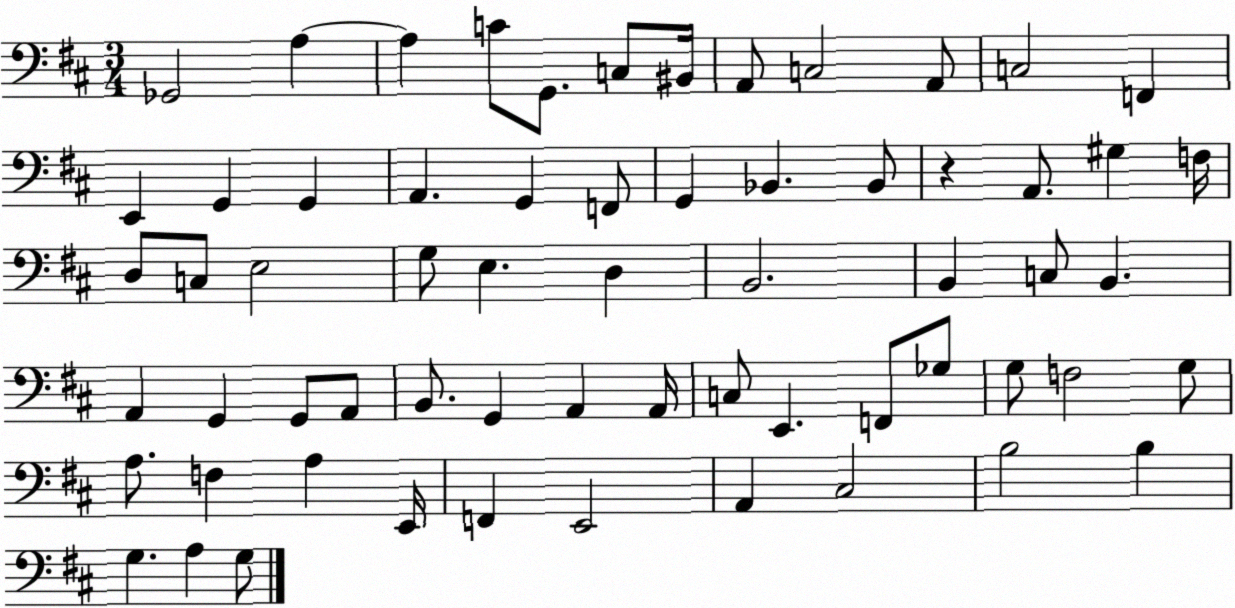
X:1
T:
M:3/4
L:1/8
K:D clef=bass
_G,,4 A,2- | A,2 =C G,,3/2 =C, ^B,,/2 | A,, =C,4 A,, | =C,4 =F,,2 |
E,,2 G,,2 G,,2 | A,,3 G,,2 =F,, | G,,2 _B,,3 _B,, | z2 A,,3/2 ^G,2 =F,/2 |
D, =C, E,4 | G, E,3 D,2 | B,,6 | B,,2 =C, B,,3 |
A,,2 G,,2 G,, A,, | B,,3/2 G,,2 A,,2 A,,/2 | =C, E,,3 =F,, _G, | G, =F,4 G, |
A,3/2 =F,2 A,2 E,,/2 | =F,,2 E,,4 | A,,2 C,4 | B,4 B,2 |
G,3 A,2 G, |]